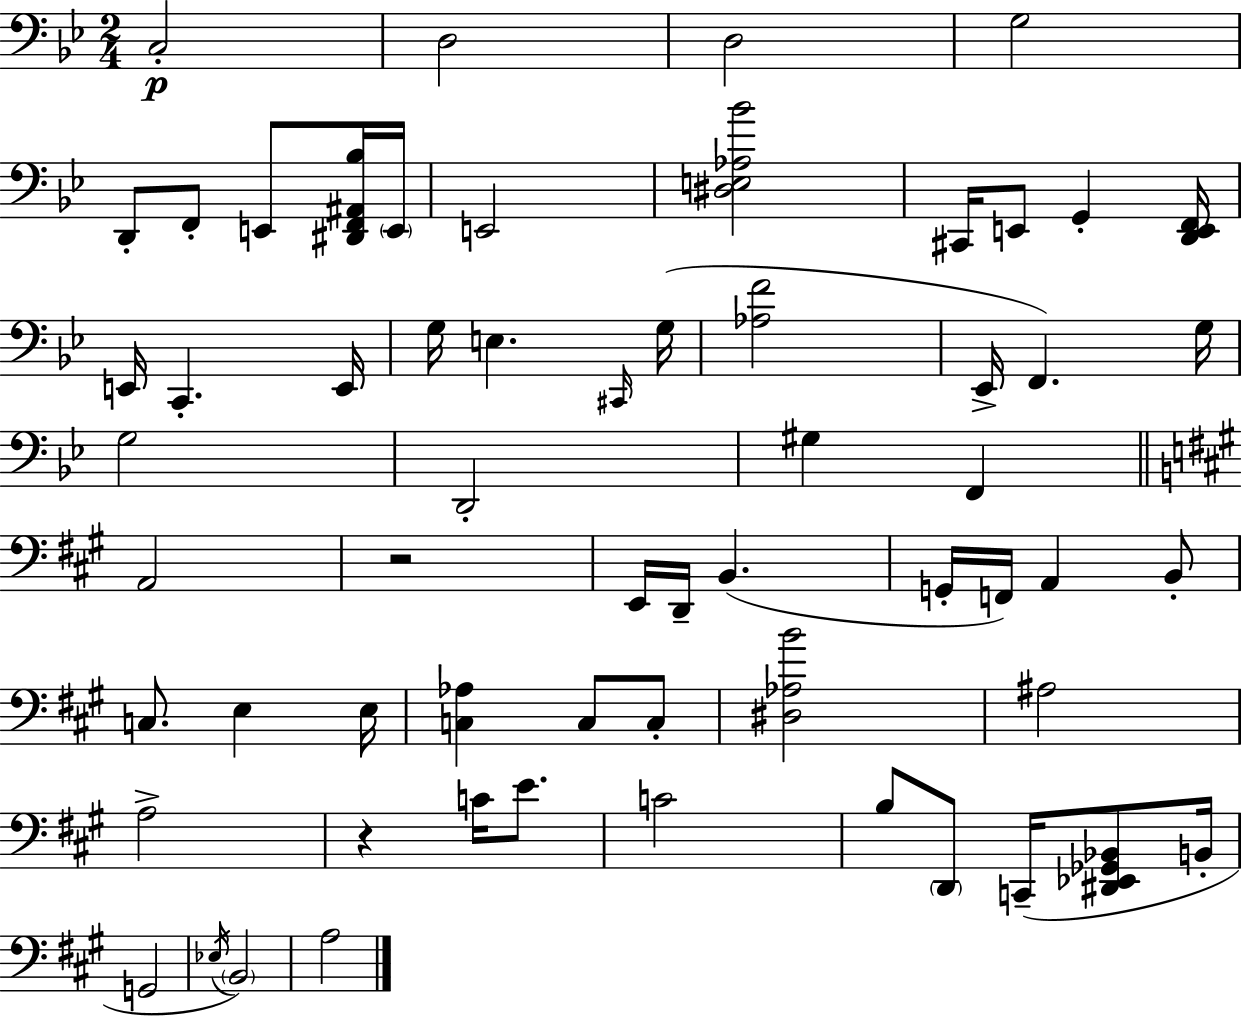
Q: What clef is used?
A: bass